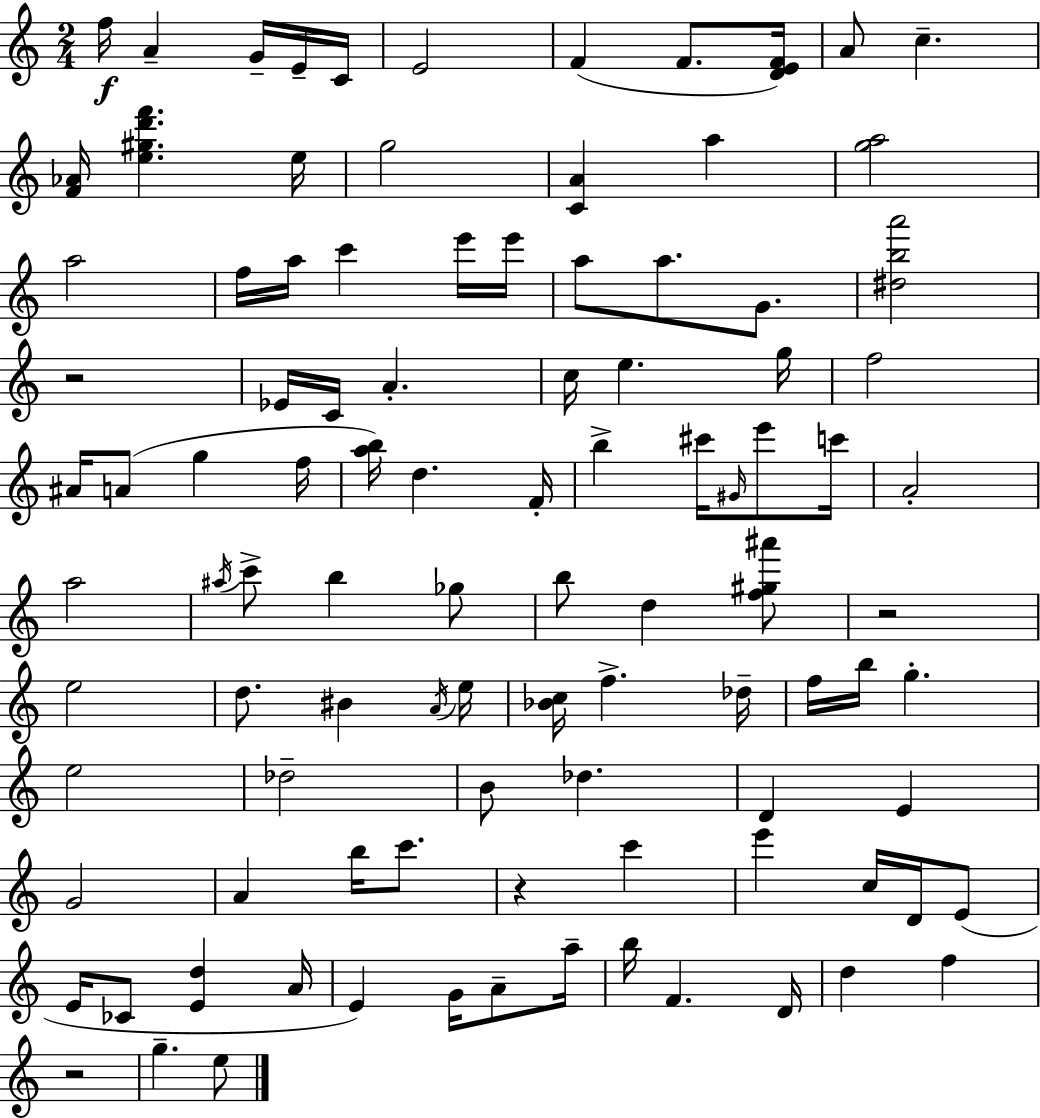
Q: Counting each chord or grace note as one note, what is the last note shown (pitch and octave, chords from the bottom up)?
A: E5